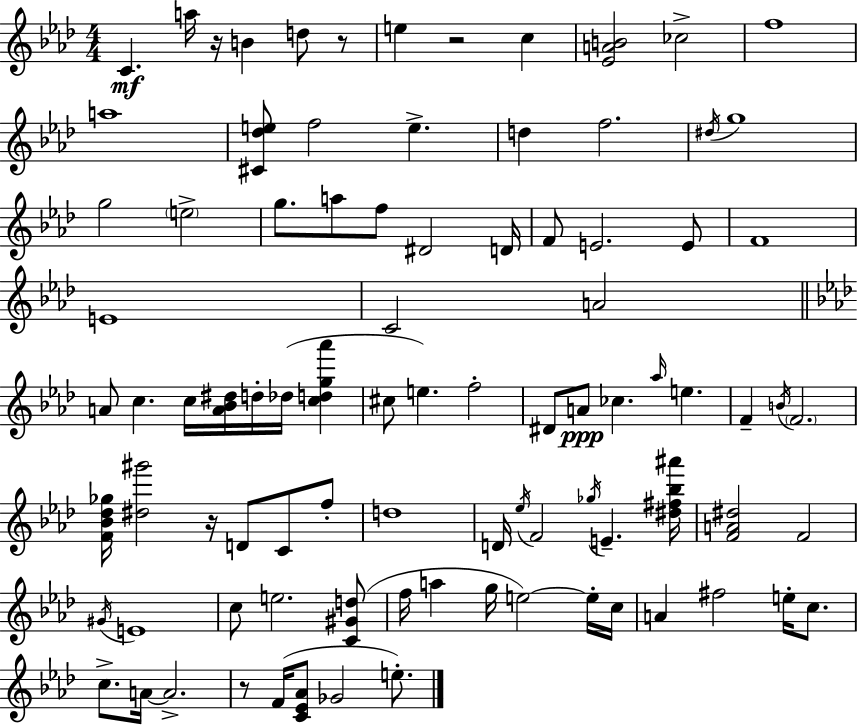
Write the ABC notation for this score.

X:1
T:
M:4/4
L:1/8
K:Fm
!mf!C3 =a/2 z/2 =B2 =d z | =e2 z4 c2 | [E=A=B]4 !accent!_c4 | f8 |
=a8 | [^Cd=e] f4 !accent!=e3 | =d2 f6 | {/^d/2} g8 |
g4 !accent!=e4 | g3/2 =a f ^D4 =D/2 | F =E6 =E | F8 |
=E8 | C4 =A4 ||
K:Ab
=A c3 c/2 [=AB^d]/2 .=d/2 (_d/2 [c=dg_a']2 | ^c =e3) .f4 | ^D !ppp!=A _c3 {_a/2} =e3 | !tenuto!F2 {/=B/2} F6 |
[FBd_g]/2 [^d^g']4 z/2 =D C .f | =d8 | =D/2 {/e/2} F4 {/_g/2} !tenuto!=E3 [^d^fb^a']/2 | [F=A^d]4 F4 |
{/^G/2} =E8 | c =e6 ([C^G=d] | f/2 =a2 g/2 =e4-) .=e/2 c/2 | =A2 ^f4 .=e/2 c3/2 |
!accent!c3/2 =A/2- !accent!=A6 | z (F/2 [CEA] _G4 .=e3/2) |]